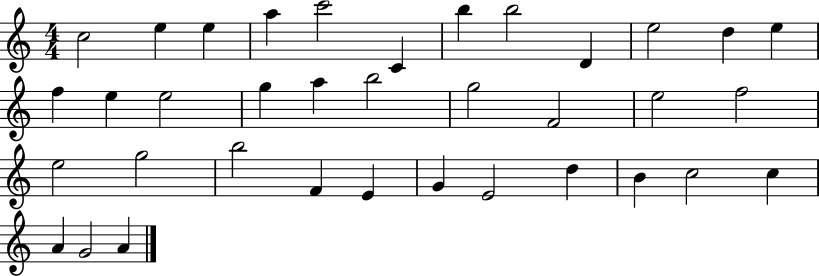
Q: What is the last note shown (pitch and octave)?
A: A4